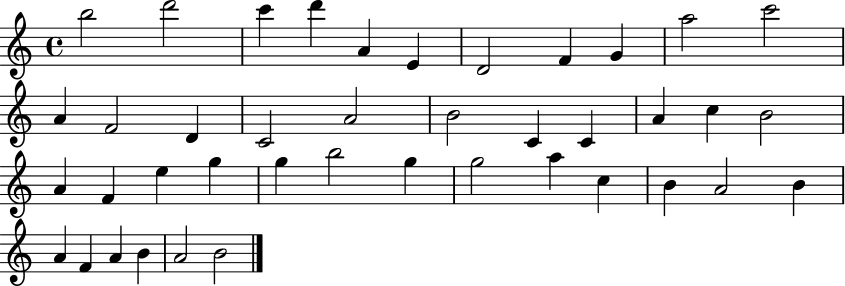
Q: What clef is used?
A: treble